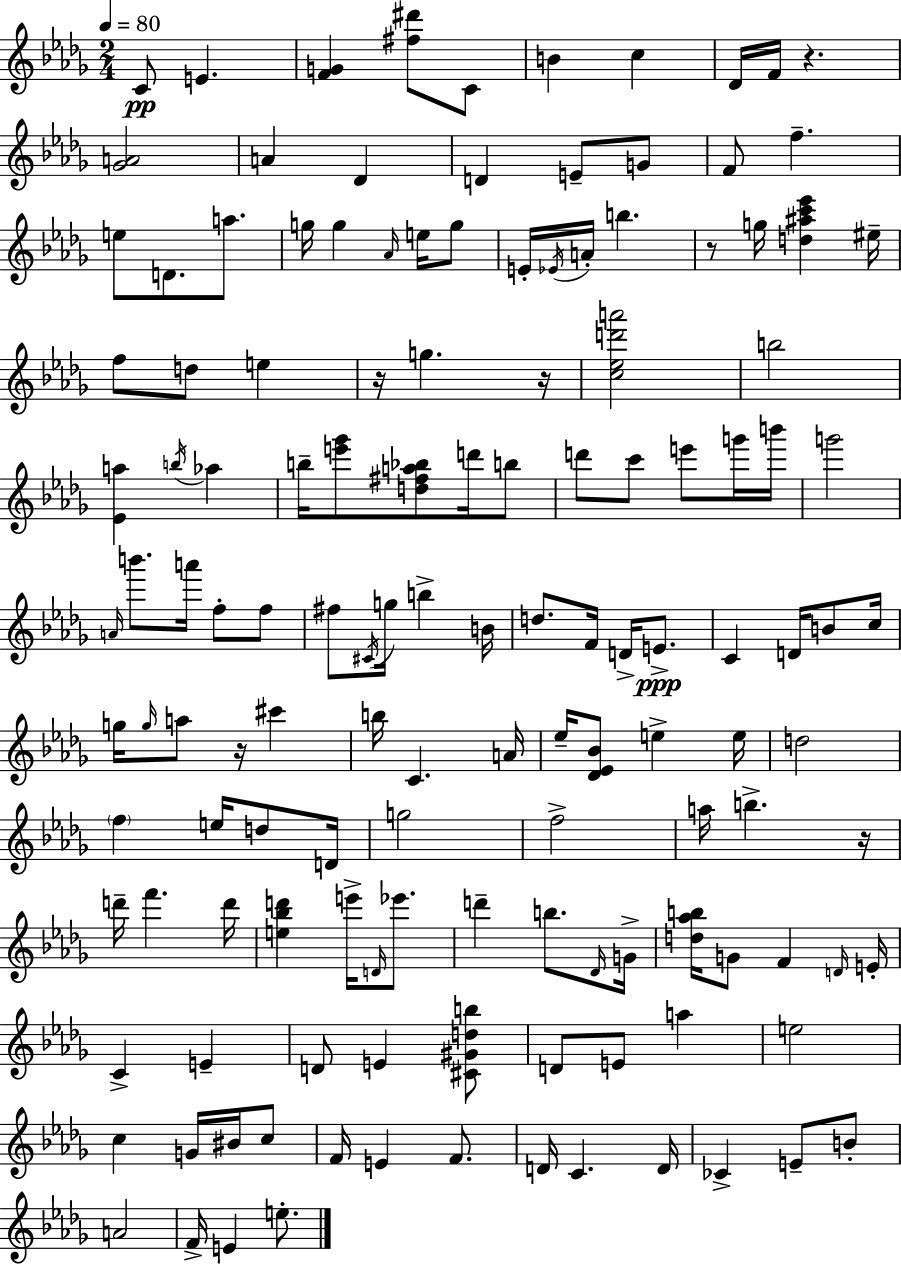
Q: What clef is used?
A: treble